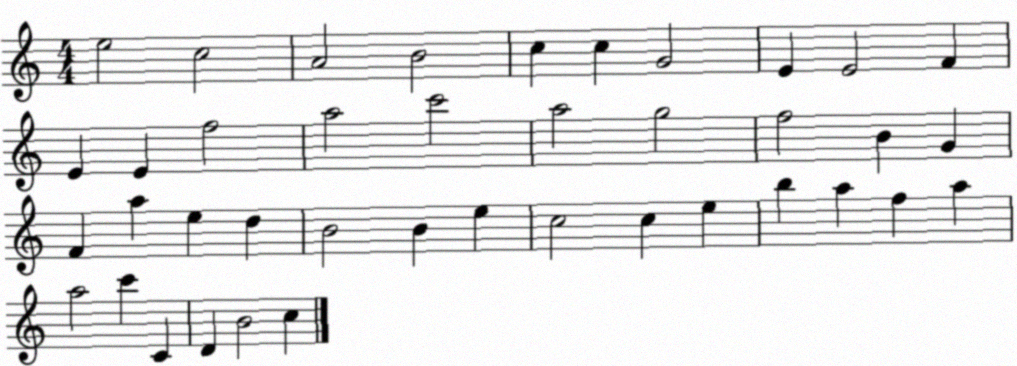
X:1
T:
M:4/4
L:1/8
K:C
e4 c4 | A4 B4 | c2 c2 G4 | E2 E4 F2 |
E2 E2 f4 | a4 c'4 | a4 g4 | f4 B2 G2 |
F2 a2 e2 d2 | B4 B2 e2 | c4 c2 e2 | b2 a2 f2 a2 |
a4 c'2 C2 | D2 B4 c2 |]